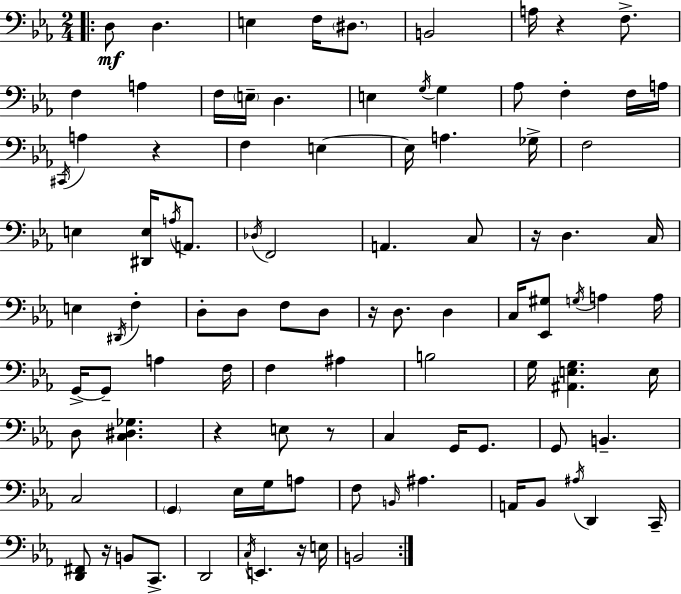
{
  \clef bass
  \numericTimeSignature
  \time 2/4
  \key c \minor
  \repeat volta 2 { \bar ".|:" d8\mf d4. | e4 f16 \parenthesize dis8. | b,2 | a16 r4 f8.-> | \break f4 a4 | f16 \parenthesize e16-- d4. | e4 \acciaccatura { g16 } g4 | aes8 f4-. f16 a16 | \break \acciaccatura { cis,16 } a4 r4 | f4 e4~ | e16 a4. ges16-> | f2 | \break e4 <dis, e>16 \acciaccatura { a16 } a,8. | \acciaccatura { des16 } f,2 | a,4. c8 | r16 d4. c16 | \break e4 \acciaccatura { dis,16 } f4-. | d8-. d8 f8 d8 | r16 d8. d4 | c16 <ees, gis>8 \acciaccatura { g16 } a4 a16 | \break g,16->~ g,8-- a4 f16 | f4 ais4 | b2 | g16 <ais, e g>4. e16 | \break d8 <c dis ges>4. | r4 e8 r8 | c4 g,16 g,8. | g,8 b,4.-- | \break c2 | \parenthesize g,4 ees16 g16 a8 | f8 \grace { b,16 } ais4. | a,16 bes,8 \acciaccatura { ais16 } d,4 c,16-- | \break <d, fis,>8 r16 b,8 c,8.-> | d,2 | \acciaccatura { c16 } e,4. r16 e16 | b,2 | \break }
}